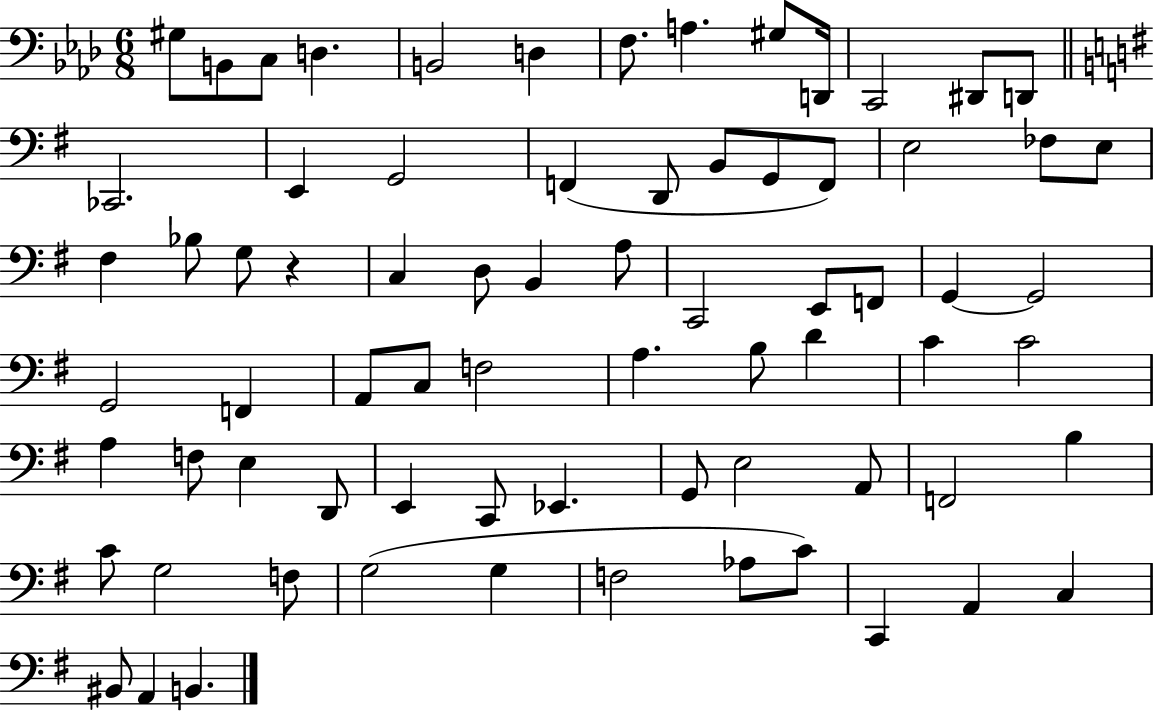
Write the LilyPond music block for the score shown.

{
  \clef bass
  \numericTimeSignature
  \time 6/8
  \key aes \major
  gis8 b,8 c8 d4. | b,2 d4 | f8. a4. gis8 d,16 | c,2 dis,8 d,8 | \break \bar "||" \break \key g \major ces,2. | e,4 g,2 | f,4( d,8 b,8 g,8 f,8) | e2 fes8 e8 | \break fis4 bes8 g8 r4 | c4 d8 b,4 a8 | c,2 e,8 f,8 | g,4~ g,2 | \break g,2 f,4 | a,8 c8 f2 | a4. b8 d'4 | c'4 c'2 | \break a4 f8 e4 d,8 | e,4 c,8 ees,4. | g,8 e2 a,8 | f,2 b4 | \break c'8 g2 f8 | g2( g4 | f2 aes8 c'8) | c,4 a,4 c4 | \break bis,8 a,4 b,4. | \bar "|."
}